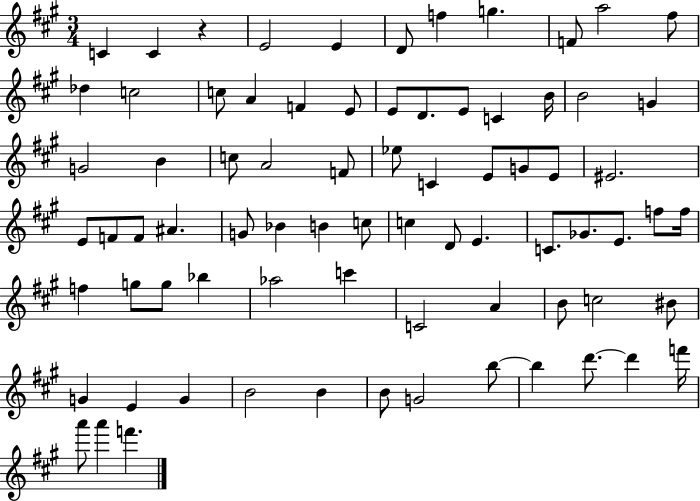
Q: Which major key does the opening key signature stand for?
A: A major